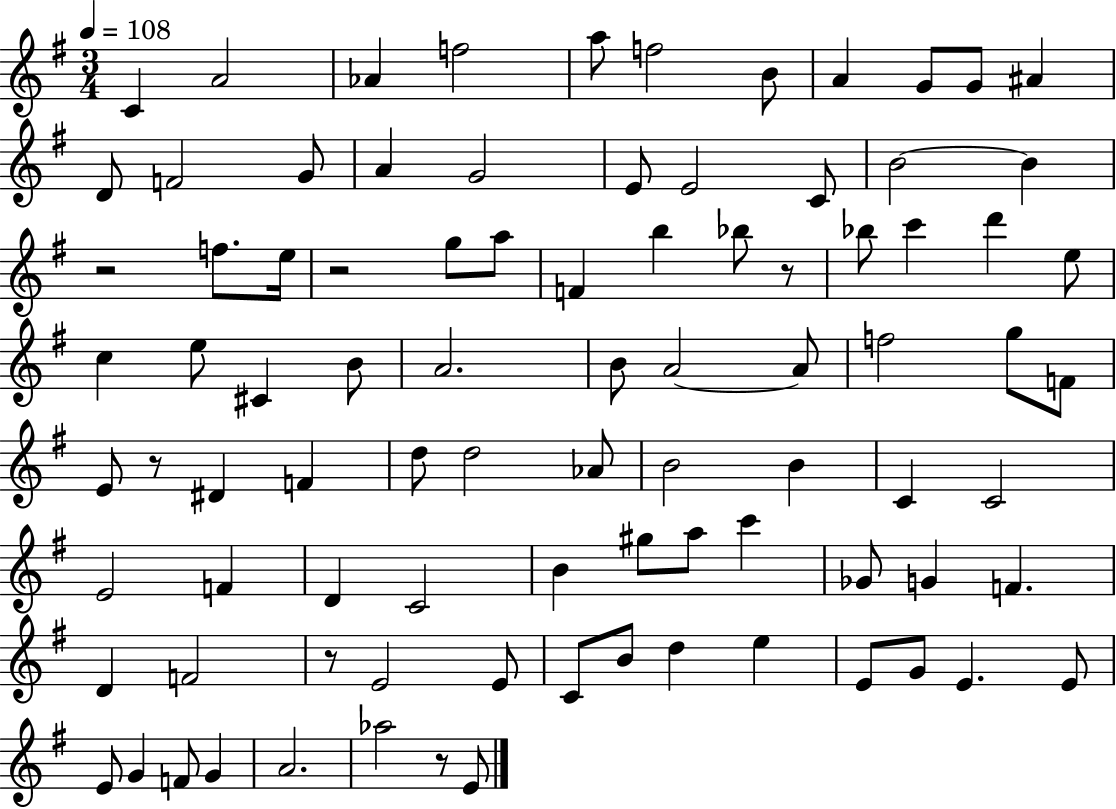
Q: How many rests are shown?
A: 6